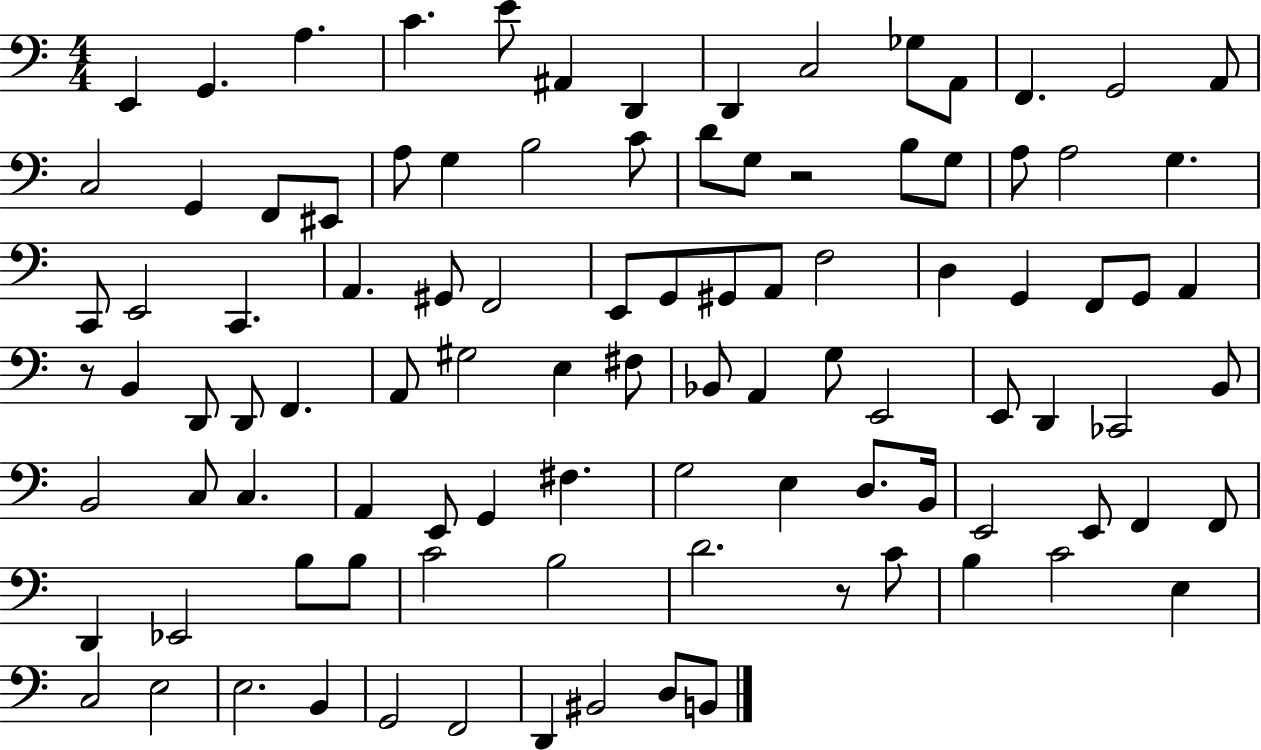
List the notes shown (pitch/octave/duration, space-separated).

E2/q G2/q. A3/q. C4/q. E4/e A#2/q D2/q D2/q C3/h Gb3/e A2/e F2/q. G2/h A2/e C3/h G2/q F2/e E#2/e A3/e G3/q B3/h C4/e D4/e G3/e R/h B3/e G3/e A3/e A3/h G3/q. C2/e E2/h C2/q. A2/q. G#2/e F2/h E2/e G2/e G#2/e A2/e F3/h D3/q G2/q F2/e G2/e A2/q R/e B2/q D2/e D2/e F2/q. A2/e G#3/h E3/q F#3/e Bb2/e A2/q G3/e E2/h E2/e D2/q Cb2/h B2/e B2/h C3/e C3/q. A2/q E2/e G2/q F#3/q. G3/h E3/q D3/e. B2/s E2/h E2/e F2/q F2/e D2/q Eb2/h B3/e B3/e C4/h B3/h D4/h. R/e C4/e B3/q C4/h E3/q C3/h E3/h E3/h. B2/q G2/h F2/h D2/q B#2/h D3/e B2/e